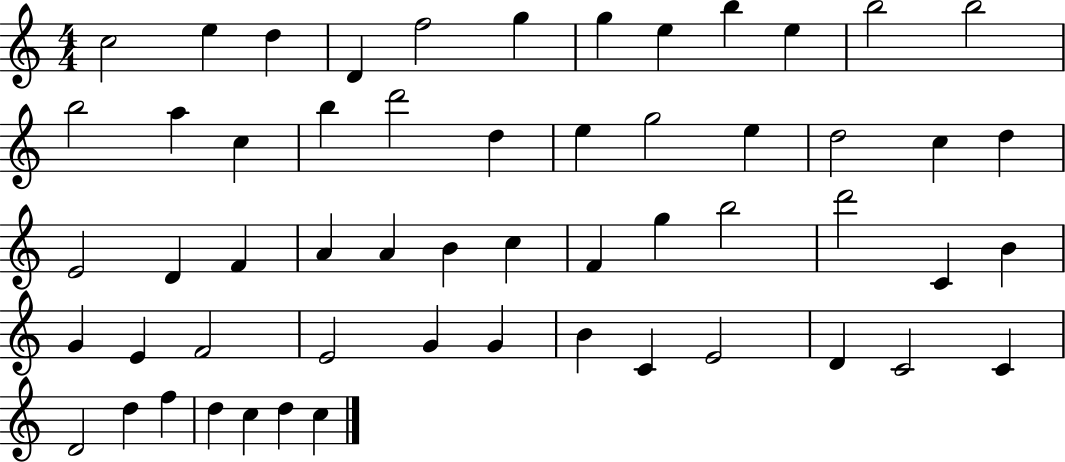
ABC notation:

X:1
T:
M:4/4
L:1/8
K:C
c4 e2 d2 | D2 f4 g2 | g2 e2 b2 e2 | b4 b4 |
b4 a2 c2 | b2 d'4 d2 | e2 g4 e2 | d4 c2 d2 |
E4 D2 F2 | A2 A2 B2 c2 | F2 g2 b4 | d'4 C2 B2 |
G2 E2 F4 | E4 G2 G2 | B2 C2 E4 | D2 C4 C2 |
D4 d2 f2 | d2 c2 d2 c2 |]